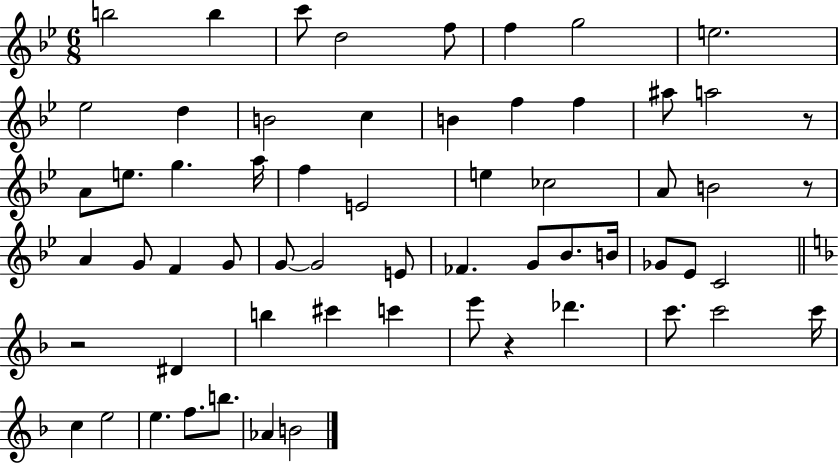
{
  \clef treble
  \numericTimeSignature
  \time 6/8
  \key bes \major
  b''2 b''4 | c'''8 d''2 f''8 | f''4 g''2 | e''2. | \break ees''2 d''4 | b'2 c''4 | b'4 f''4 f''4 | ais''8 a''2 r8 | \break a'8 e''8. g''4. a''16 | f''4 e'2 | e''4 ces''2 | a'8 b'2 r8 | \break a'4 g'8 f'4 g'8 | g'8~ g'2 e'8 | fes'4. g'8 bes'8. b'16 | ges'8 ees'8 c'2 | \break \bar "||" \break \key d \minor r2 dis'4 | b''4 cis'''4 c'''4 | e'''8 r4 des'''4. | c'''8. c'''2 c'''16 | \break c''4 e''2 | e''4. f''8. b''8. | aes'4 b'2 | \bar "|."
}